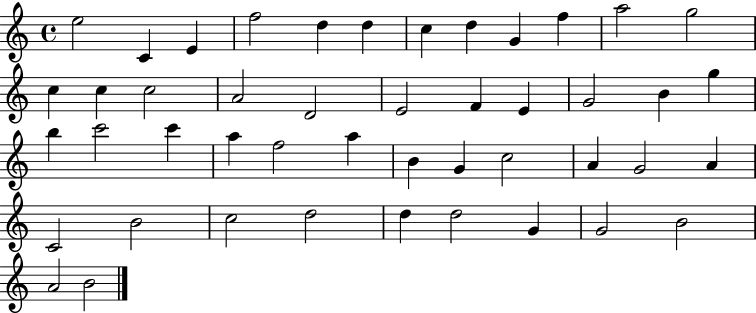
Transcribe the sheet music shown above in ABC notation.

X:1
T:
M:C
L:1/8
K:C
e4 C2 E2 | f4 d2 d2 | c2 d2 G2 f2 | a4 g4 |
c2 c2 c4 | A4 D4 | E4 F2 E2 | G4 B2 g2 |
b2 c'4 c'2 | a2 f4 a2 | B2 G2 c4 | A2 G4 A2 |
C4 B4 | c4 d4 | d2 d4 G2 | G4 B4 |
A4 B4 |]